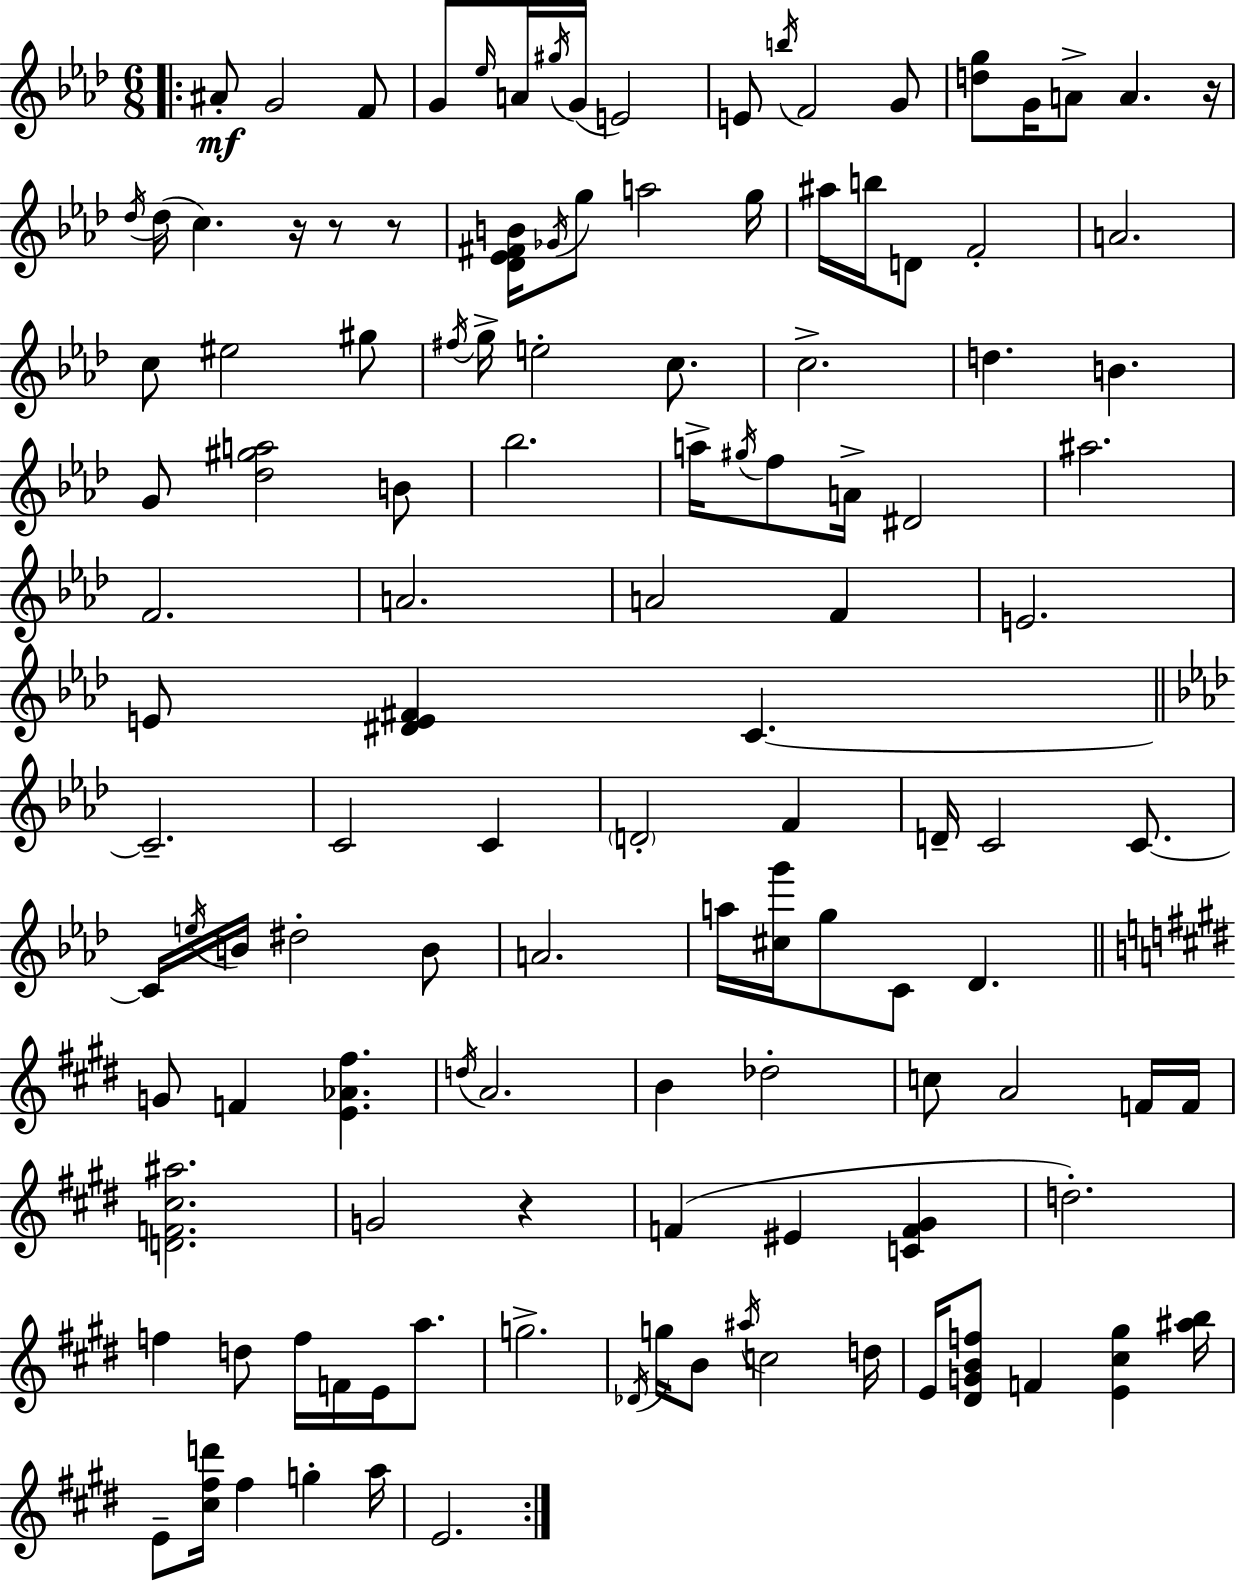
X:1
T:
M:6/8
L:1/8
K:Fm
|: !mf!.^A G4 F | G {e/2} =A/2 {/^g/2} (=G/2 =E4) | =E {/=b/2} F4 G | [=dg] G/2 !accent!=A =A3 z/2 |
{/d/2} (d/2 c3) z/2 z z | [DE^F=B]/2 {/_G/2} =g =a4 =g/2 | ^a/2 =b/2 =D .F4 | =A6 |
c ^e4 ^g | {/^f/2} !accent!g/2 .=e4 c3/2 | !accent!c6 | =d3 =B3 |
G [d^g=a]4 =B | b6 | !accent!=a/2 {/^g/2} f !accent!=A/2 ^D4 | ^a6 |
F6 | =A6 | =A4 F2 | =E6 |
=E [^D=E^F]2 C3- ||
K:Fm
!tenuto!C6 | C4 C2 | .=D4 F2 | !tenuto!=D/2 C4 C3/2- |
C/2 {/=e/2} =B/2 .^d4 =B | =A6 | =a/2 [^cg']/2 g =C D3 ||
K:E
=G =F2 [E_A^f]3 | {/=d/2} A6 | B2 ._d4 | =c A4 =F/2 =F/2 |
[=D=Fc^a]6 | =G4 z2 | (=F2 ^E2 [=C=FG]2 | .=d6) |
=f2 =d =f/2 =F/2 E/2 a3/2 | !accent!=g6 | {/_D/2} =g/2 B {/^a/2} =c4 =d/2 | E/2 [D=GB=f] =F2 [Ec^g]2 [^ab]/2 |
!tenuto!E [cf=d']/2 f2 .=g2 a/2 | E6 :|